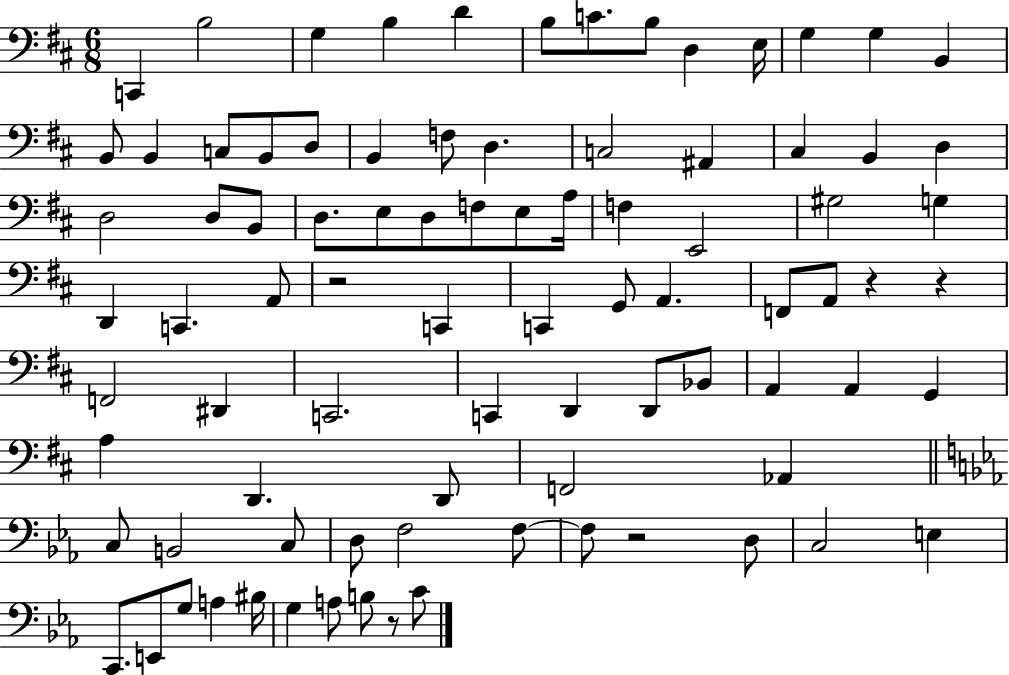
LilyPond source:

{
  \clef bass
  \numericTimeSignature
  \time 6/8
  \key d \major
  c,4 b2 | g4 b4 d'4 | b8 c'8. b8 d4 e16 | g4 g4 b,4 | \break b,8 b,4 c8 b,8 d8 | b,4 f8 d4. | c2 ais,4 | cis4 b,4 d4 | \break d2 d8 b,8 | d8. e8 d8 f8 e8 a16 | f4 e,2 | gis2 g4 | \break d,4 c,4. a,8 | r2 c,4 | c,4 g,8 a,4. | f,8 a,8 r4 r4 | \break f,2 dis,4 | c,2. | c,4 d,4 d,8 bes,8 | a,4 a,4 g,4 | \break a4 d,4. d,8 | f,2 aes,4 | \bar "||" \break \key ees \major c8 b,2 c8 | d8 f2 f8~ | f8 r2 d8 | c2 e4 | \break c,8. e,8 g8 a4 bis16 | g4 a8 b8 r8 c'8 | \bar "|."
}